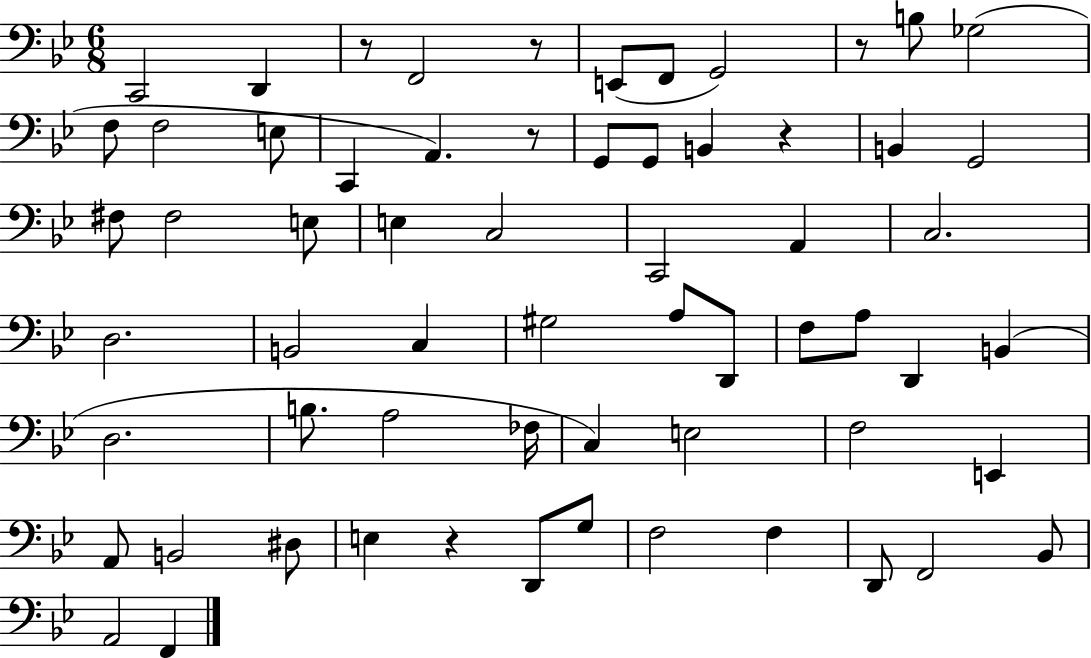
C2/h D2/q R/e F2/h R/e E2/e F2/e G2/h R/e B3/e Gb3/h F3/e F3/h E3/e C2/q A2/q. R/e G2/e G2/e B2/q R/q B2/q G2/h F#3/e F#3/h E3/e E3/q C3/h C2/h A2/q C3/h. D3/h. B2/h C3/q G#3/h A3/e D2/e F3/e A3/e D2/q B2/q D3/h. B3/e. A3/h Fb3/s C3/q E3/h F3/h E2/q A2/e B2/h D#3/e E3/q R/q D2/e G3/e F3/h F3/q D2/e F2/h Bb2/e A2/h F2/q